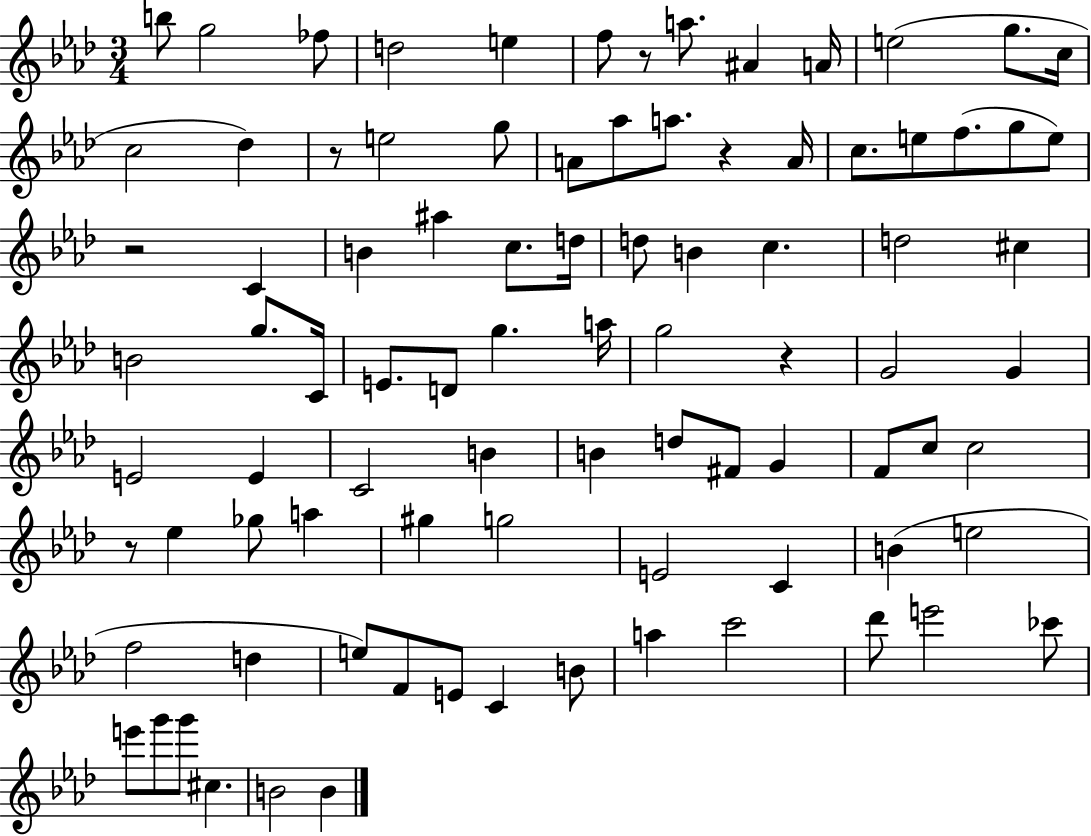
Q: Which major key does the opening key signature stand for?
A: Ab major